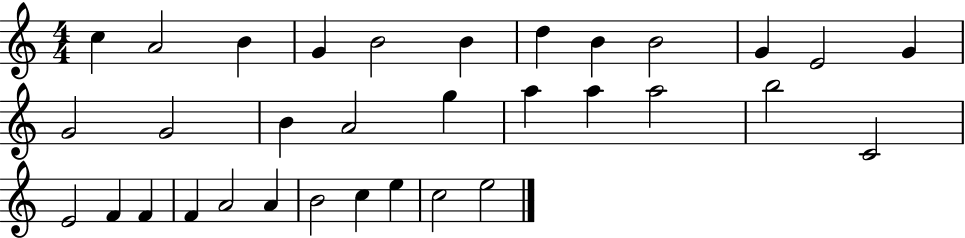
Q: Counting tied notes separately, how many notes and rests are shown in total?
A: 33